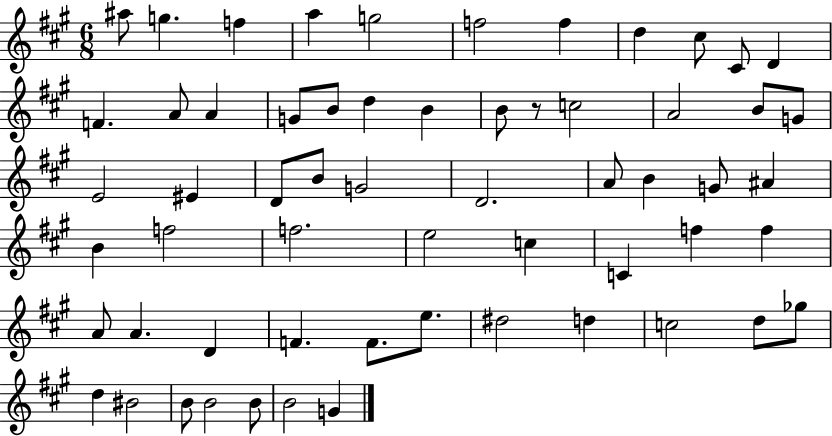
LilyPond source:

{
  \clef treble
  \numericTimeSignature
  \time 6/8
  \key a \major
  ais''8 g''4. f''4 | a''4 g''2 | f''2 f''4 | d''4 cis''8 cis'8 d'4 | \break f'4. a'8 a'4 | g'8 b'8 d''4 b'4 | b'8 r8 c''2 | a'2 b'8 g'8 | \break e'2 eis'4 | d'8 b'8 g'2 | d'2. | a'8 b'4 g'8 ais'4 | \break b'4 f''2 | f''2. | e''2 c''4 | c'4 f''4 f''4 | \break a'8 a'4. d'4 | f'4. f'8. e''8. | dis''2 d''4 | c''2 d''8 ges''8 | \break d''4 bis'2 | b'8 b'2 b'8 | b'2 g'4 | \bar "|."
}